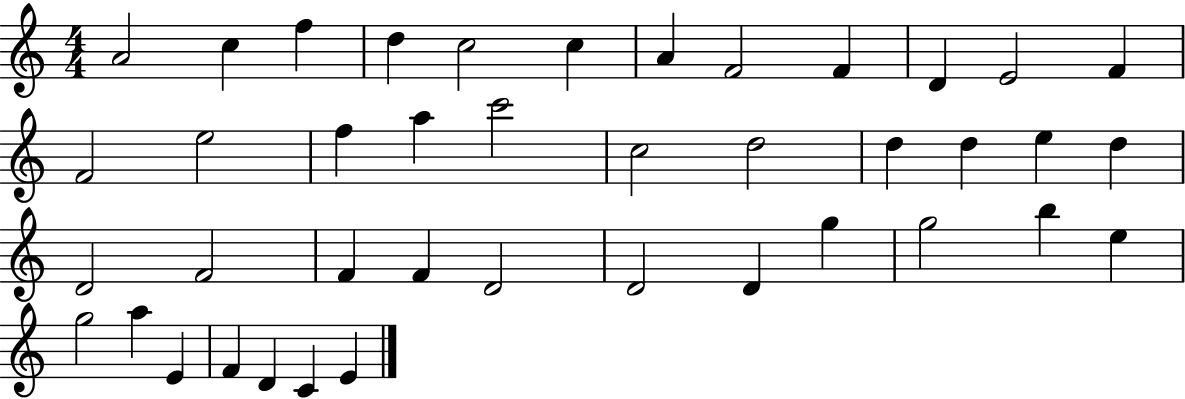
X:1
T:
M:4/4
L:1/8
K:C
A4 c2 f2 | d2 c4 c2 | A2 F4 F2 | D2 E4 F2 |
F4 e4 | f2 a2 c'4 | c4 d4 | d2 d2 e2 d2 |
D4 F4 | F2 F2 D4 | D4 D2 g2 | g4 b2 e2 |
g4 a2 E2 | F2 D2 C2 E2 |]